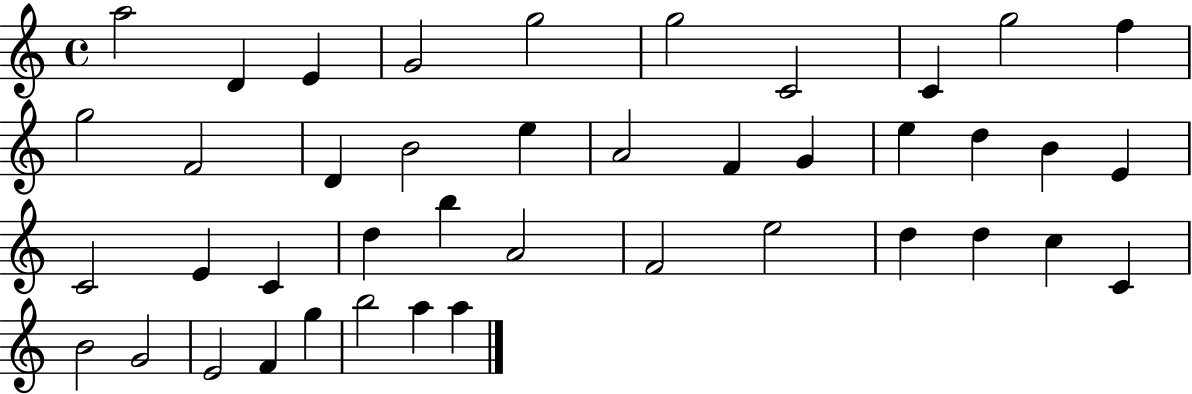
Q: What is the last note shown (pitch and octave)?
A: A5